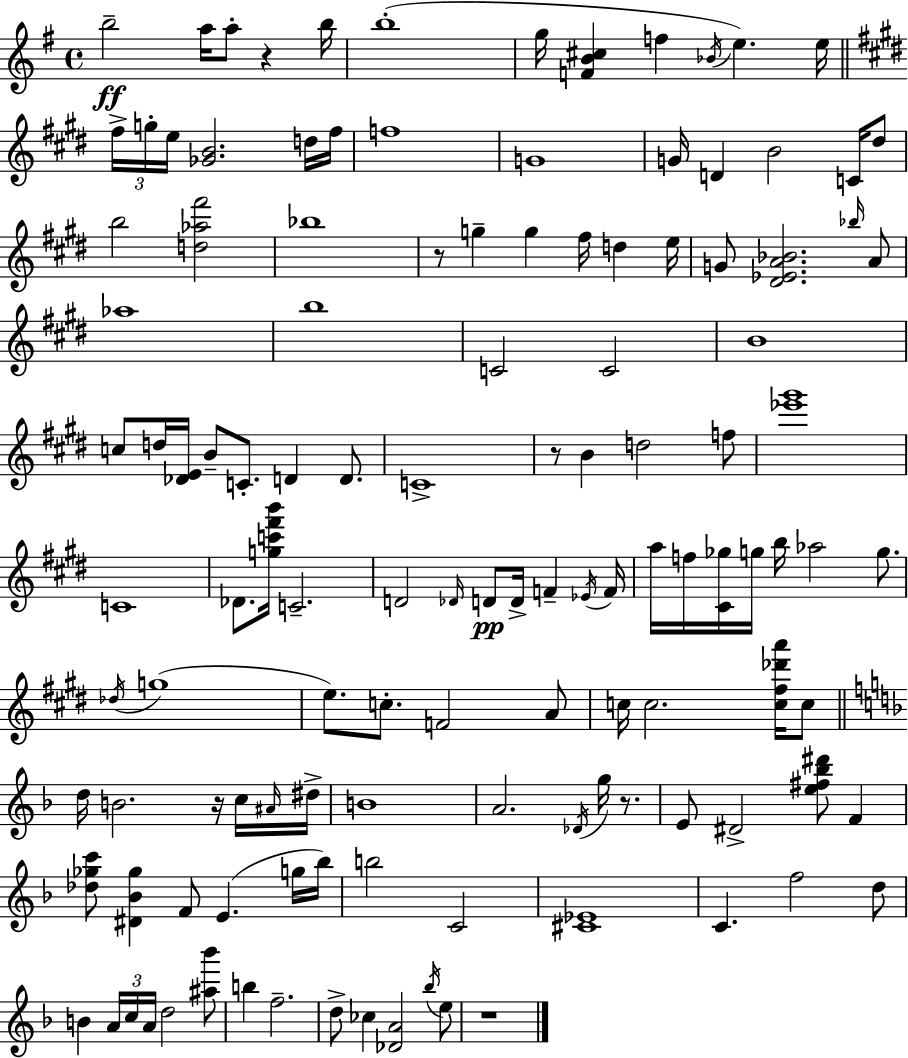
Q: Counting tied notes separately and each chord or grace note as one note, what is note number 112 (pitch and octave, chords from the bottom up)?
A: [A#5,Bb6]